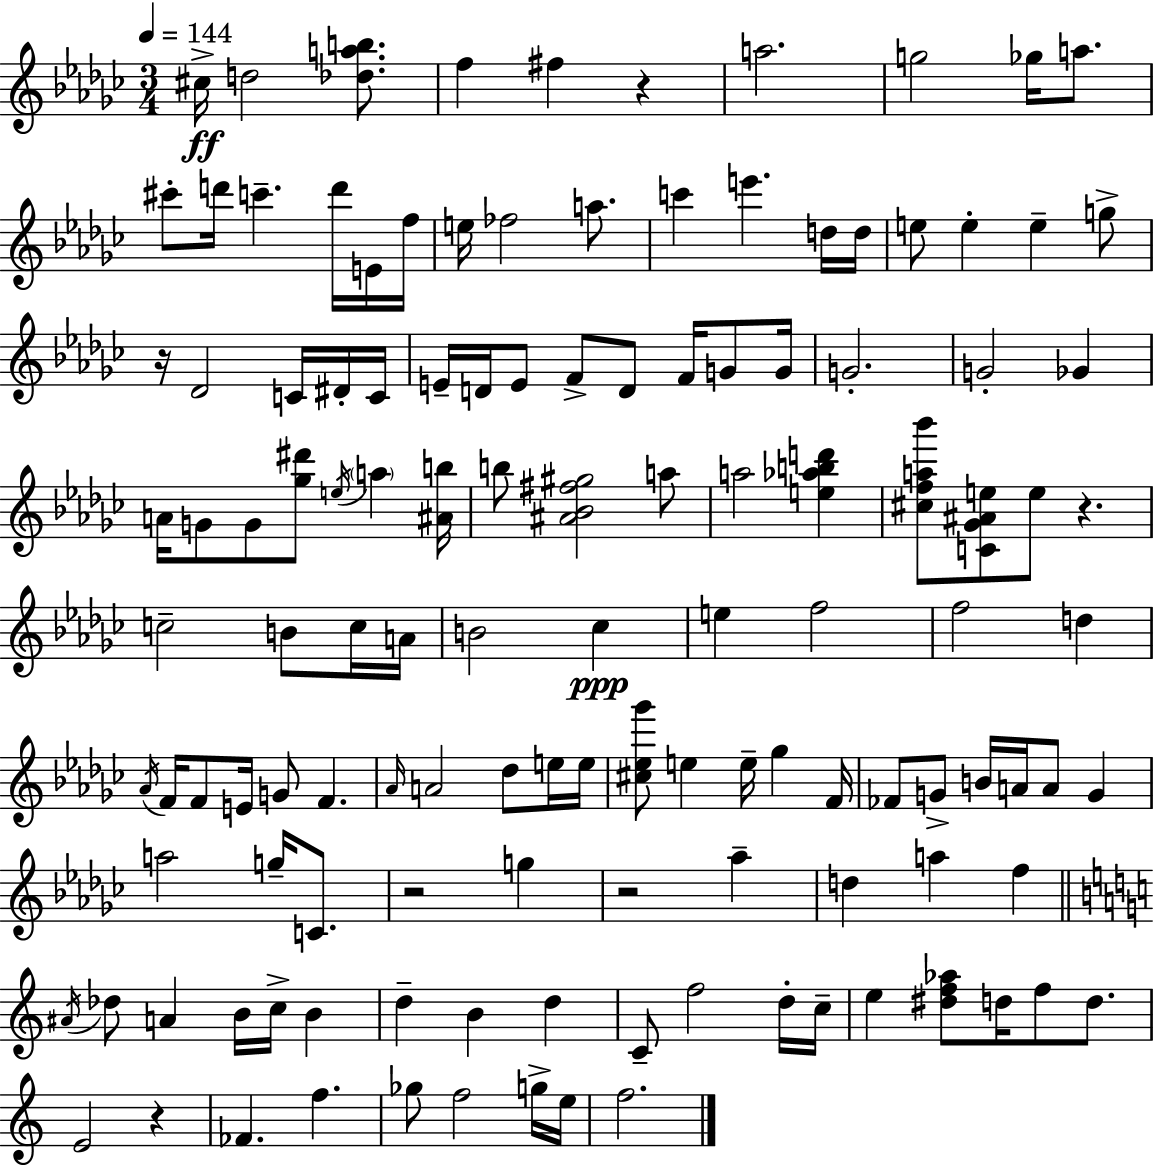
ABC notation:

X:1
T:
M:3/4
L:1/8
Q:1/4=144
K:Ebm
!ff!!accent!^c/2 =d4 [_d=a=b]3/2 | f2 ^f2 z2 | =a6 | =g4 _g/2 =a3/2 |
.^c' =d'/2 !tenuto!=c'3 =d'/2 =E/2 f/2 | =e/2 _f4 =a3/2 | =c'2 =e'3 =d/2 =d/2 | =e .=e2 !tenuto!=e2 !accent!=g |
z/2 D4 =C/2 .^D/2 =C/2 | !tenuto!=E/2 =D/2 =E !accent!F =D F/2 =G =G/2 | .=G6 | .=G4 _G2 |
=A/2 =G =G [_g^d'] {/=e/2} =a2 [^A=b]/2 | =b [^A_B^f^g]4 =a | =a4 [=e_a=b=d']2 | [^cf=ab'] [=CG^A=e] =e z3 |
!tenuto!=c4 =B =c/2 =A/2 | =B4 !ppp!c2 | =e2 f4 | f4 =d2 |
{/A/2} F/2 F =E/2 =G F3 | {A/2} =A4 d =e/2 =e/2 | [^ceg'] =e2 !tenuto!=e/2 g2 F/2 | _F !accent!=G =B/2 =A/2 =A =G2 |
=a4 !tenuto!=g/2 =C3/2 | z4 =g2 | z4 !tenuto!a2 | =d2 =a2 f2 ||
K:C
{/^A/2} _d =A2 B/2 !accent!c/2 B2 | !tenuto!d2 B2 d2 | !tenuto!C f4 .d/2 !tenuto!c/2 | e2 [^df_a] =d/2 f =d3/2 |
E4 z2 | _F3 =f3 | _g f4 !accent!=g/2 e/2 | f6 |]